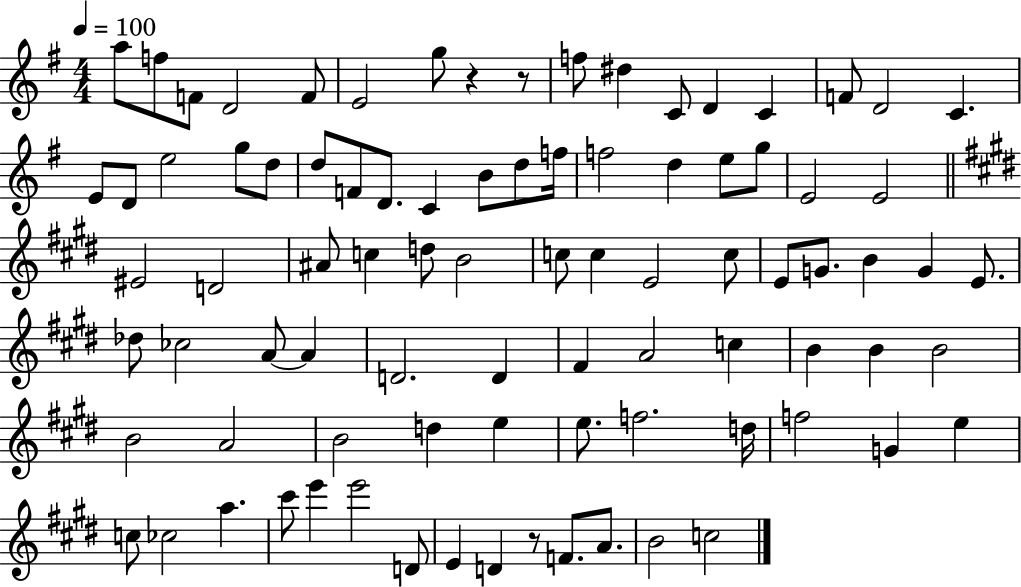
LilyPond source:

{
  \clef treble
  \numericTimeSignature
  \time 4/4
  \key g \major
  \tempo 4 = 100
  a''8 f''8 f'8 d'2 f'8 | e'2 g''8 r4 r8 | f''8 dis''4 c'8 d'4 c'4 | f'8 d'2 c'4. | \break e'8 d'8 e''2 g''8 d''8 | d''8 f'8 d'8. c'4 b'8 d''8 f''16 | f''2 d''4 e''8 g''8 | e'2 e'2 | \break \bar "||" \break \key e \major eis'2 d'2 | ais'8 c''4 d''8 b'2 | c''8 c''4 e'2 c''8 | e'8 g'8. b'4 g'4 e'8. | \break des''8 ces''2 a'8~ a'4 | d'2. d'4 | fis'4 a'2 c''4 | b'4 b'4 b'2 | \break b'2 a'2 | b'2 d''4 e''4 | e''8. f''2. d''16 | f''2 g'4 e''4 | \break c''8 ces''2 a''4. | cis'''8 e'''4 e'''2 d'8 | e'4 d'4 r8 f'8. a'8. | b'2 c''2 | \break \bar "|."
}